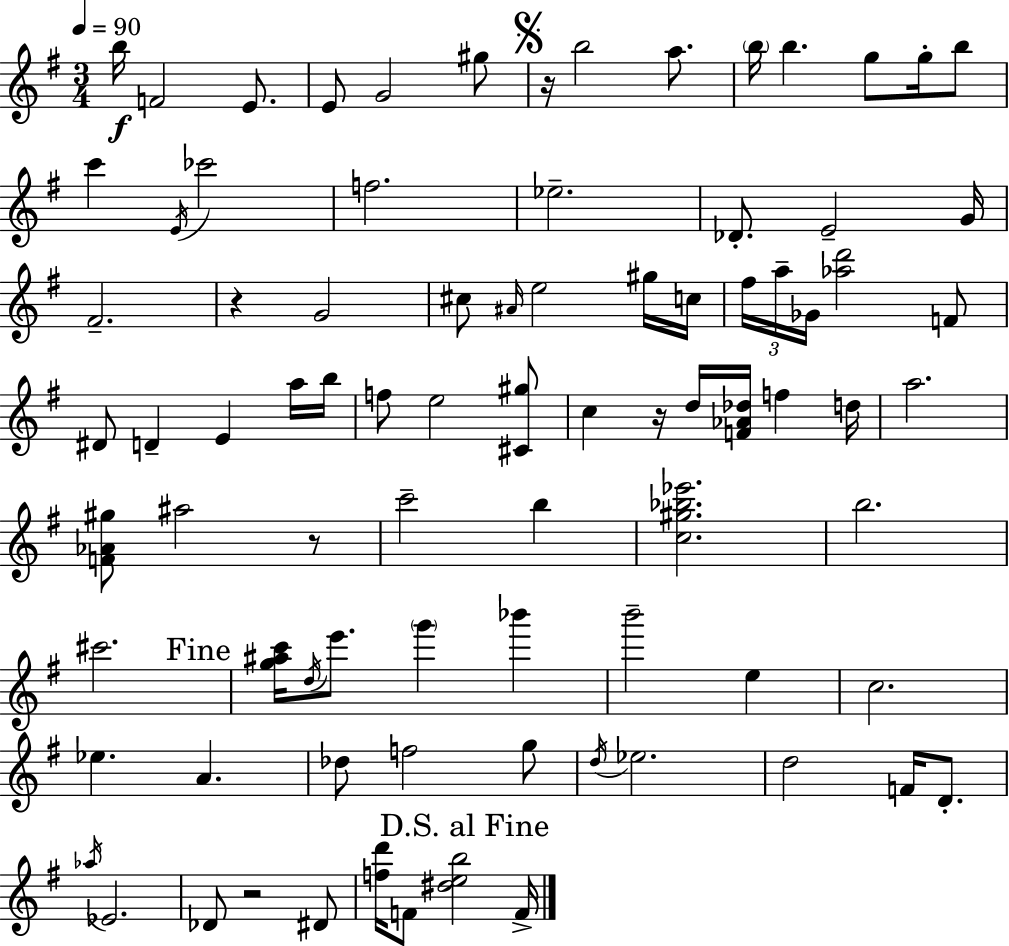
{
  \clef treble
  \numericTimeSignature
  \time 3/4
  \key e \minor
  \tempo 4 = 90
  b''16\f f'2 e'8. | e'8 g'2 gis''8 | \mark \markup { \musicglyph "scripts.segno" } r16 b''2 a''8. | \parenthesize b''16 b''4. g''8 g''16-. b''8 | \break c'''4 \acciaccatura { e'16 } ces'''2 | f''2. | ees''2.-- | des'8.-. e'2-- g'16 | \break fis'2.-- | r4 g'2 | cis''8 \grace { ais'16 } e''2 gis''16 c''16 | \tuplet 3/2 { fis''16 a''16-- ges'16 } <aes'' d'''>2 f'8 | \break dis'8 d'4-- e'4 a''16 b''16 | f''8 e''2 <cis' gis''>8 | c''4 r16 d''16 <f' aes' des''>16 f''4 d''16 | a''2. | \break <f' aes' gis''>8 ais''2 r8 | c'''2-- b''4 | <c'' gis'' bes'' ees'''>2. | b''2. | \break cis'''2. | \once \override Score.RehearsalMark.break-visibility = #begin-of-line-invisible \once \override Score.RehearsalMark.self-alignment-X = #RIGHT \mark "Fine" <g'' ais'' c'''>16 \acciaccatura { d''16 } e'''8. \parenthesize g'''4 bes'''4 | b'''2-- e''4 | c''2. | \break ees''4. a'4. | des''8 f''2 g''8 | \acciaccatura { d''16 } ees''2. | d''2 f'16 d'8.-. | \break \acciaccatura { aes''16 } ees'2. | des'8 r2 dis'8 | <f'' d'''>16 f'8 <dis'' e'' b''>2 f'16-> | \once \override Score.RehearsalMark.break-visibility = #begin-of-line-invisible \once \override Score.RehearsalMark.self-alignment-X = #RIGHT \mark "D.S. al Fine" \bar "|."
}